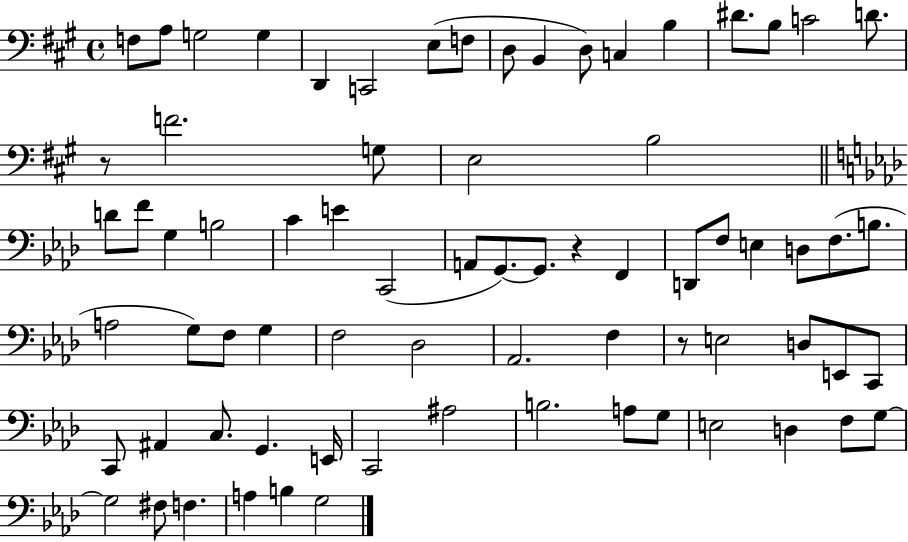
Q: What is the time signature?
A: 4/4